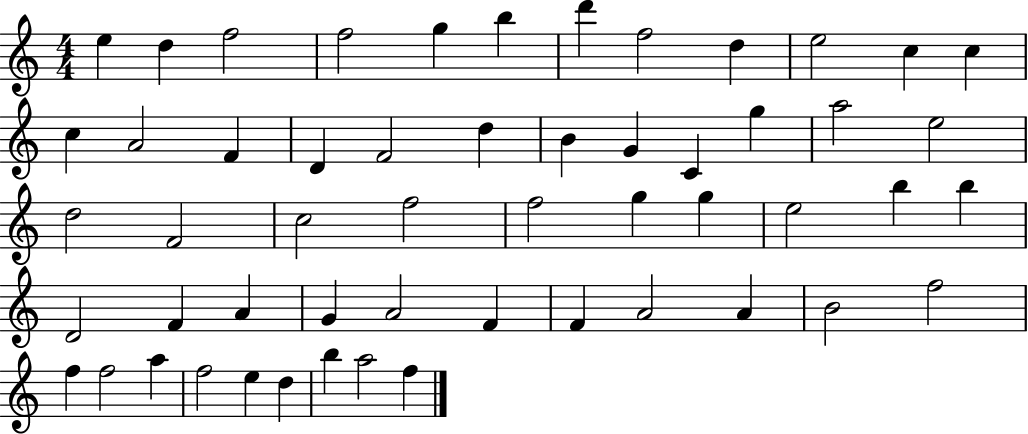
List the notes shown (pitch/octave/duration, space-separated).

E5/q D5/q F5/h F5/h G5/q B5/q D6/q F5/h D5/q E5/h C5/q C5/q C5/q A4/h F4/q D4/q F4/h D5/q B4/q G4/q C4/q G5/q A5/h E5/h D5/h F4/h C5/h F5/h F5/h G5/q G5/q E5/h B5/q B5/q D4/h F4/q A4/q G4/q A4/h F4/q F4/q A4/h A4/q B4/h F5/h F5/q F5/h A5/q F5/h E5/q D5/q B5/q A5/h F5/q